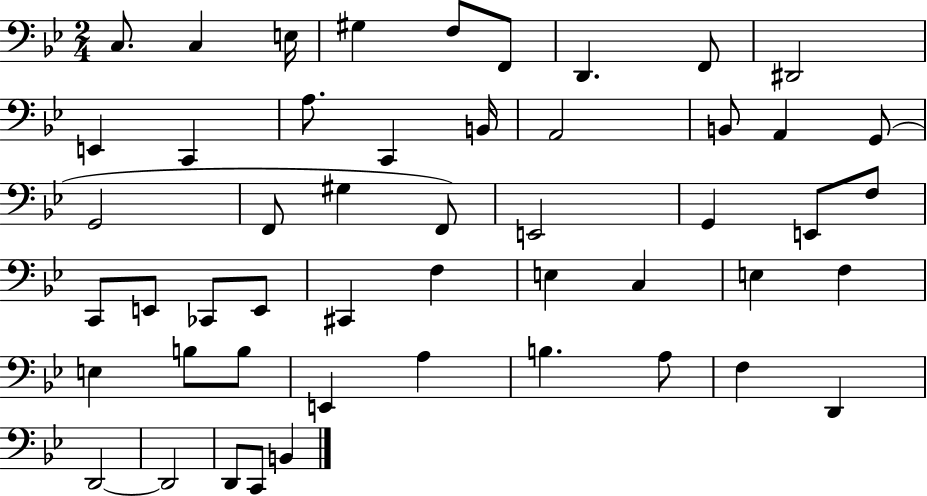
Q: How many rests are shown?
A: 0